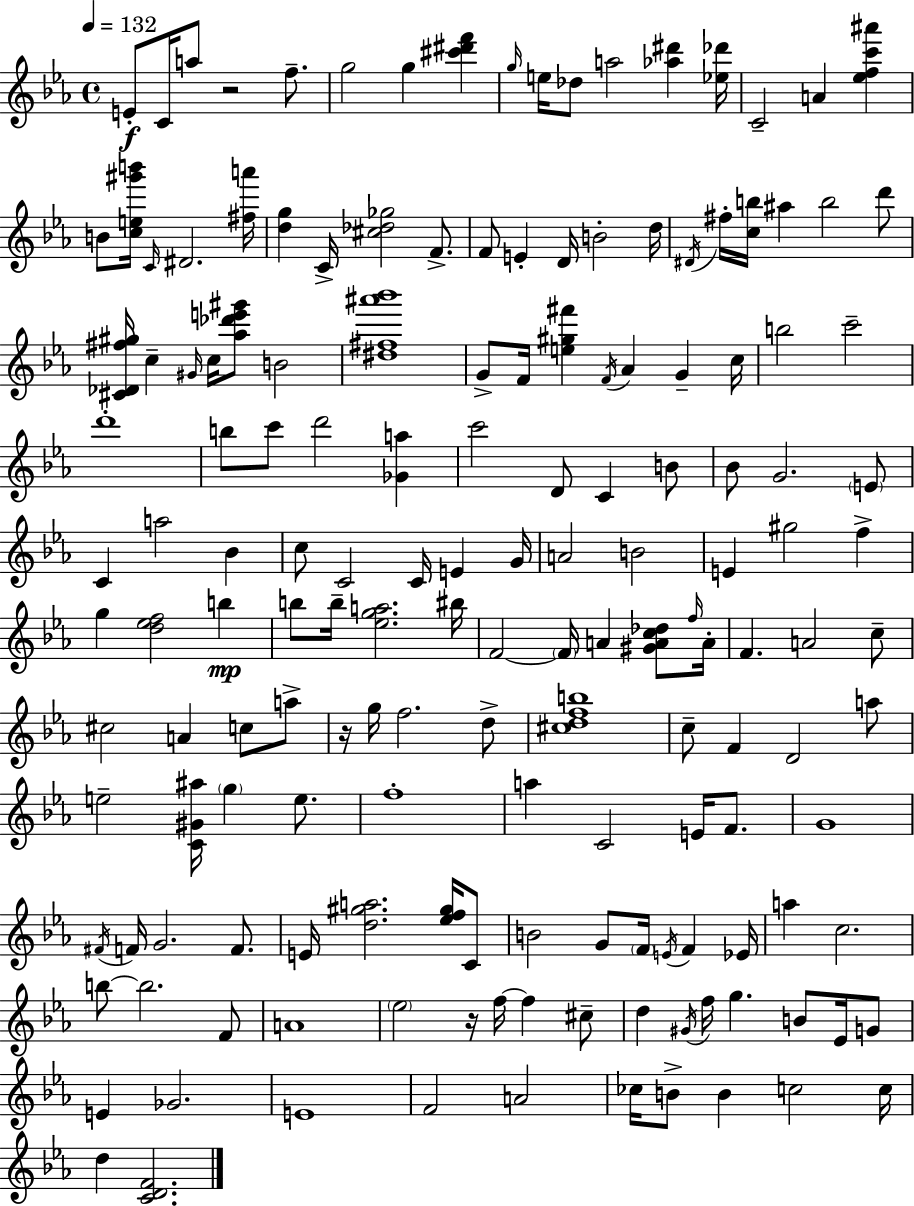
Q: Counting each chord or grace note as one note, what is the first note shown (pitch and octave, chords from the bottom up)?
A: E4